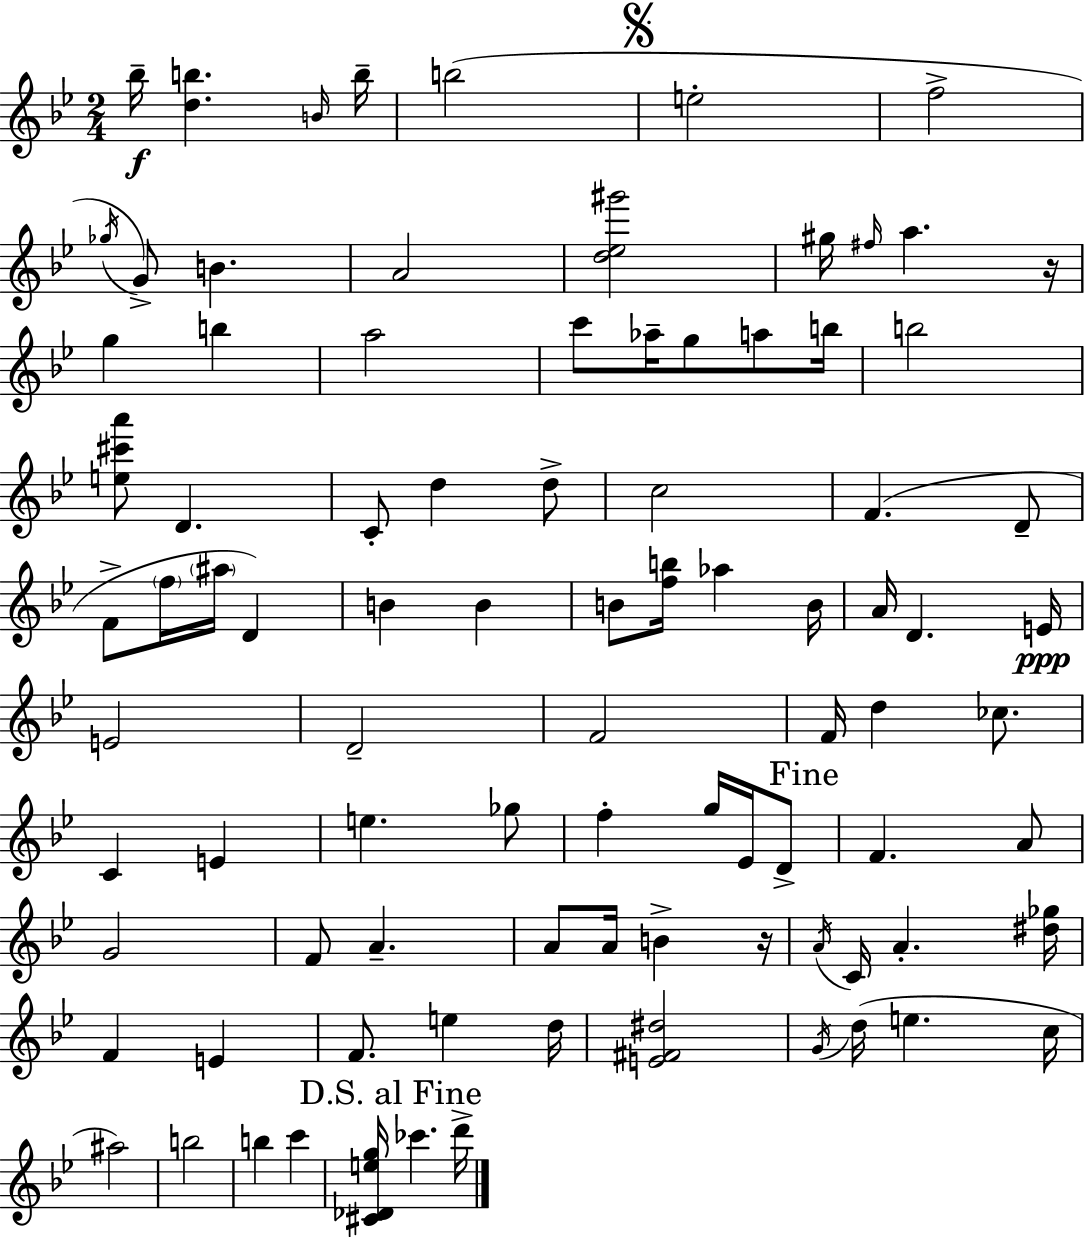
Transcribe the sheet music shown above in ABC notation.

X:1
T:
M:2/4
L:1/8
K:Gm
!f!!tenuto!b/2 [d=b]3 {=B/2} !tenuto!=b/2 | (=b4 !segno!| .=e4 | !accent!f4 |
{/_g/2} !accent!=G) =B3 | A4 | [de^g']4 | ^g/2 {^f/2} a3 z/2 |
g2 =b2 | a4 | c' !tenuto!_a/2 g =a =b/2 | =b4 |
[=e^c'a'] D3 | .C d2 !accent!d | c4 | (F3 !tenuto!D |
!accent!F f/2 ^a/2 D2) | =B2 =B2 | =B [f=b]/2 _a2 =B/2 | A/2 D3 !ppp!=E/2 |
=E4 | !tenuto!D4 | F4 | F/2 d2 _c3/2 |
C2 =E2 | =e3 _g | .f2 g/2 E/2 !accent!D "^Fine"| F3 A |
G4 | F !tenuto!A3 | A A/2 !accent!=B2 z/2 | {/A/2} C/2 .A3 [^d_g]/2 |
F2 =E2 | F3/2 =e2 d/2 | [=E^F^d]4 | {/G/2} (d/2 =e3 c/2 |
^a4) | =b4 | =b2 c'2 | [^C_D=eg]/2 _c'3 !accent!=d'/2 "^D.S. al Fine"|]